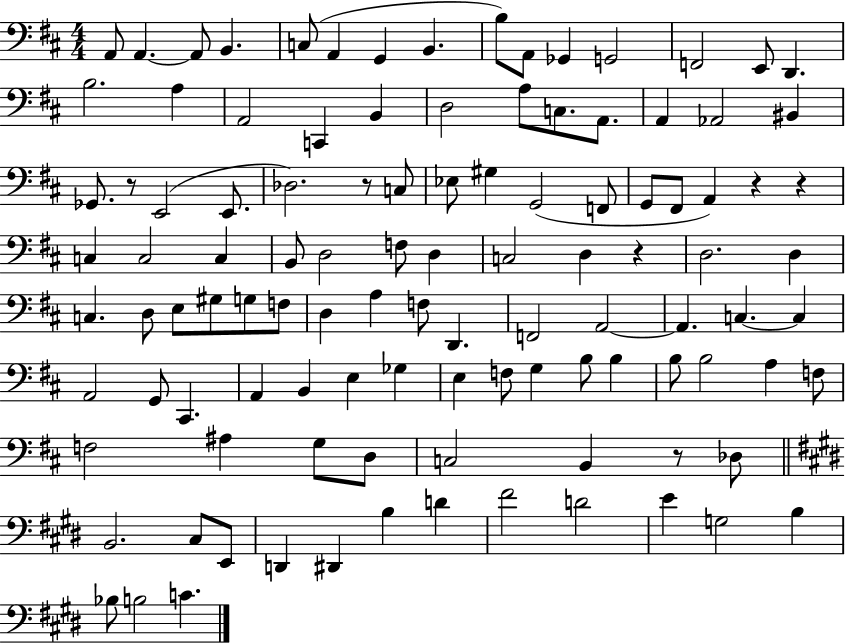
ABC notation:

X:1
T:
M:4/4
L:1/8
K:D clef=bass
A,, A,,3- A,, B,,3 | (=C, A,,2 G,,2 B,,3 | B,) A,, _G,,2 =G,,4 | =F,,4 E,, D,,3 |
B,6 A,2 | A,,4 =C,,2 B,,2 | D,4 A, =C,3/2 A,,3/2 | A,,2 _A,,4 ^B,,2 |
_G,,3/2 z (E,,4 E,,3/2 | _D,6) z =C, | _E, ^G,2 (=G,,4 =F,, | G,, F,, A,,2) z2 z2 |
=C,2 =C,4 =C,2 | B,, D,4 =F, D,2 | =C,4 D,2 z2 | D,6 D,2 |
=C,3 D, E, ^G, =G, =F, | D,2 A,2 =F, D,,3 | =F,,4 A,,4- | A,,3 =C,3- =C,2 |
A,,4 G,, C,,3 | A,,2 B,,2 E,2 _G,2 | E,2 =F, G,2 B, B,2 | B, B,4 A,2 =F, |
=F,4 ^A,2 G, D, | =C,4 B,,2 z _D, ||
K:E clef=bass
B,,6 C, E,, | =D,,2 ^D,,2 B,2 =D2 | F4 =D4 | E2 =G,4 B,2 |
_B, =B,4 =C3 |]